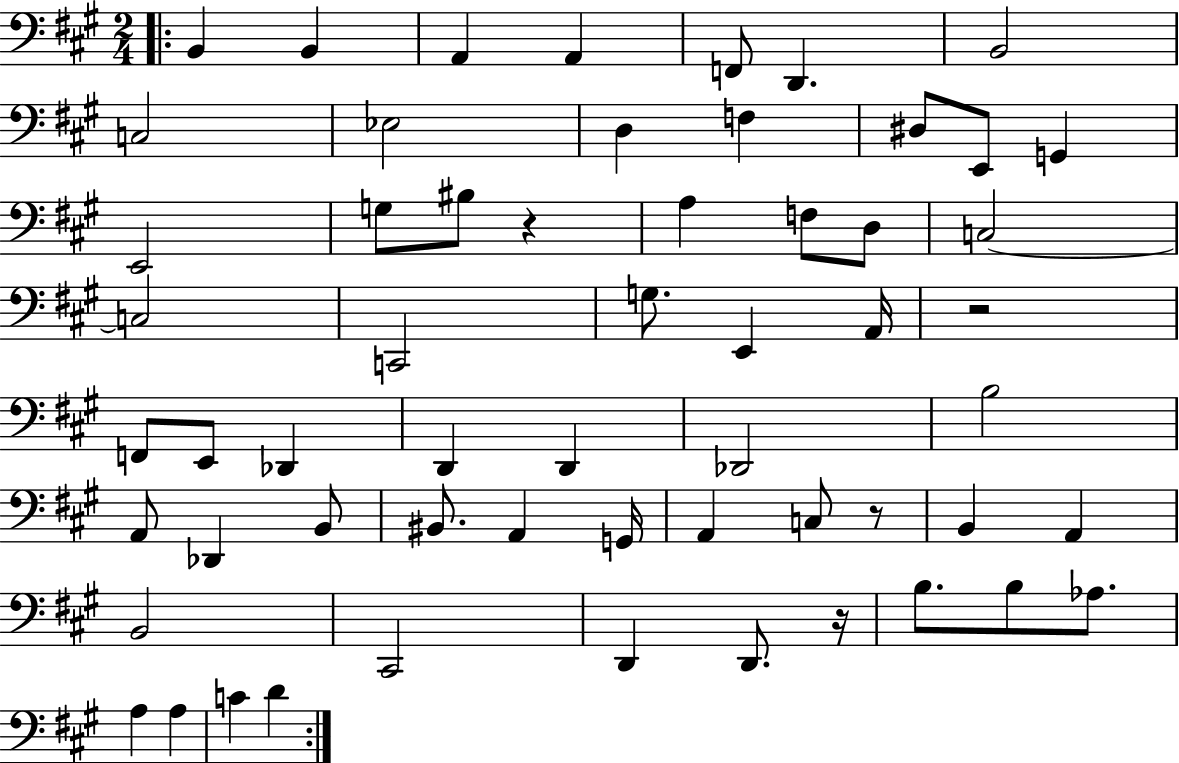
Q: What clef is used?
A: bass